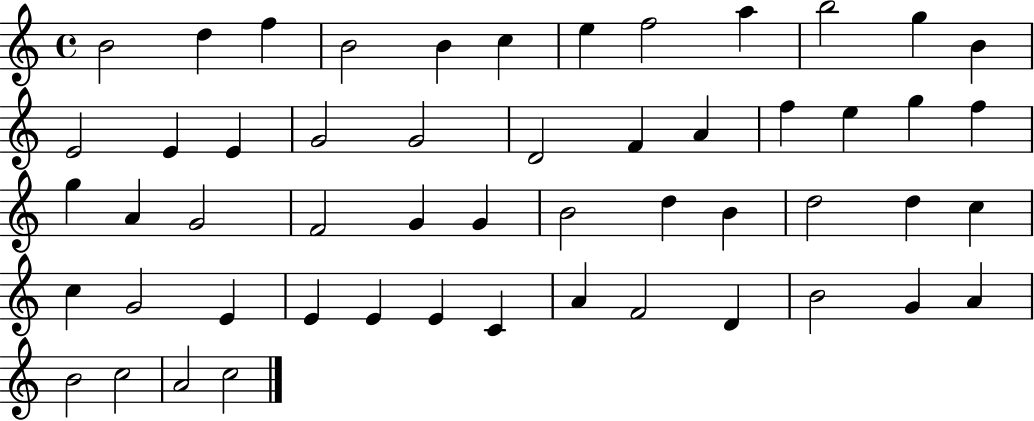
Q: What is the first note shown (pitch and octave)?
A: B4